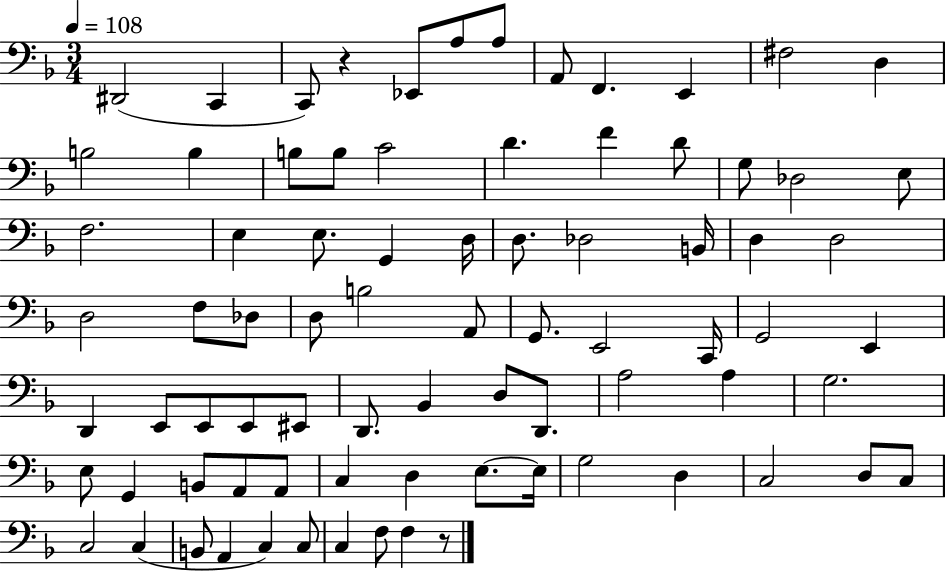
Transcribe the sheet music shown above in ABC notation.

X:1
T:
M:3/4
L:1/8
Q:1/4=108
K:F clef=bass
(^D,,4 C,,2 | C,,) z2 _E,, A, A, | A,, F,,3 E,,2 | ^F,4 D,2 |
=B,4 =B,2 | =B, =B, C4 | D3 F2 D | G, _D,4 E, |
F,6 | E,2 E,3/2 G,,2 D,/2 | D,3/2 _D,4 =B,,/2 | D,2 D,4 |
D,4 F, _D, | D, =B,4 A,, | G,,3/2 E,,4 C,,/2 | G,,4 E,,2 |
D,,2 E,, E,, E,, ^E,, | D,,3/2 B,,2 D, D,,3/2 | A,4 A,2 | G,6 |
E, G,,2 =B,, A,, A,, | C,2 D,2 E,3/2- E,/2 | G,4 D,2 | C,4 D, C, |
C,4 (C,2 | =B,, A,,2 C,2) C, | C,2 F, F,2 z |]